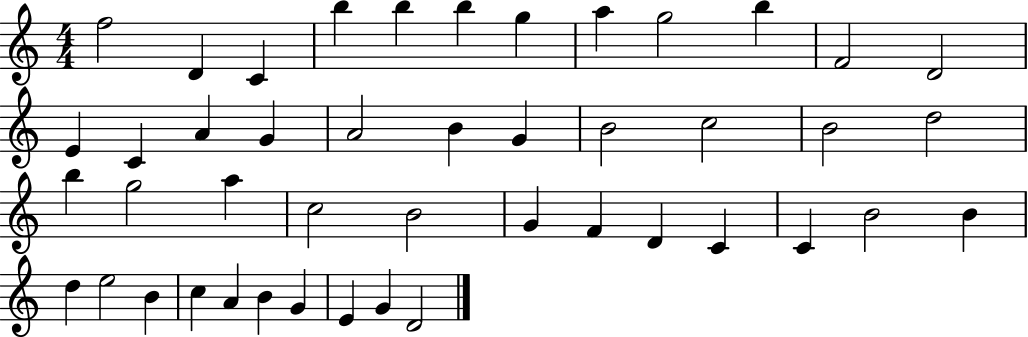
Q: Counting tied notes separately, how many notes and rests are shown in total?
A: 45